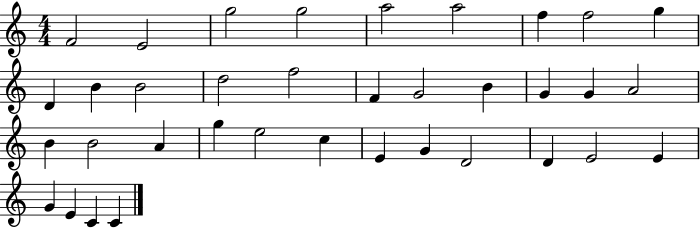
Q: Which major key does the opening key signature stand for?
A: C major